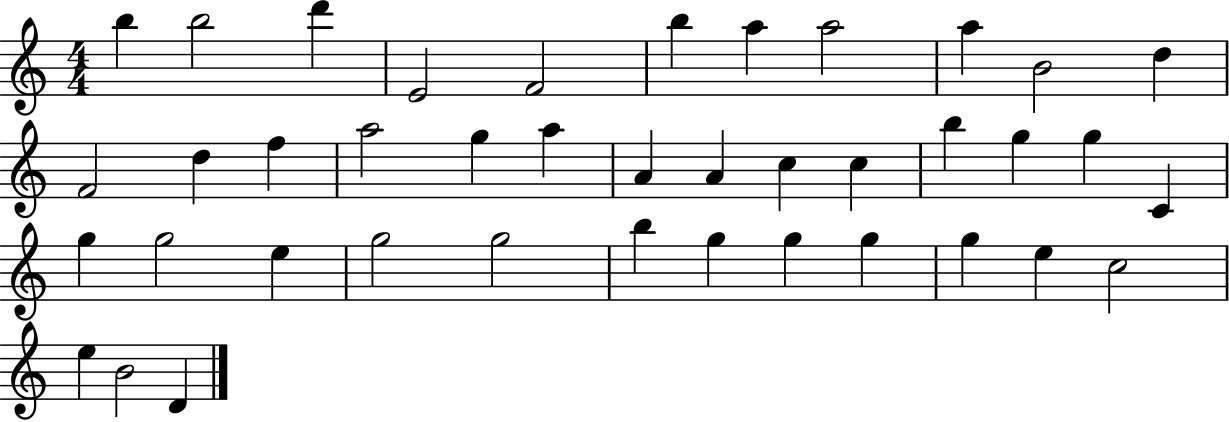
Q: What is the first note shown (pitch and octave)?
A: B5